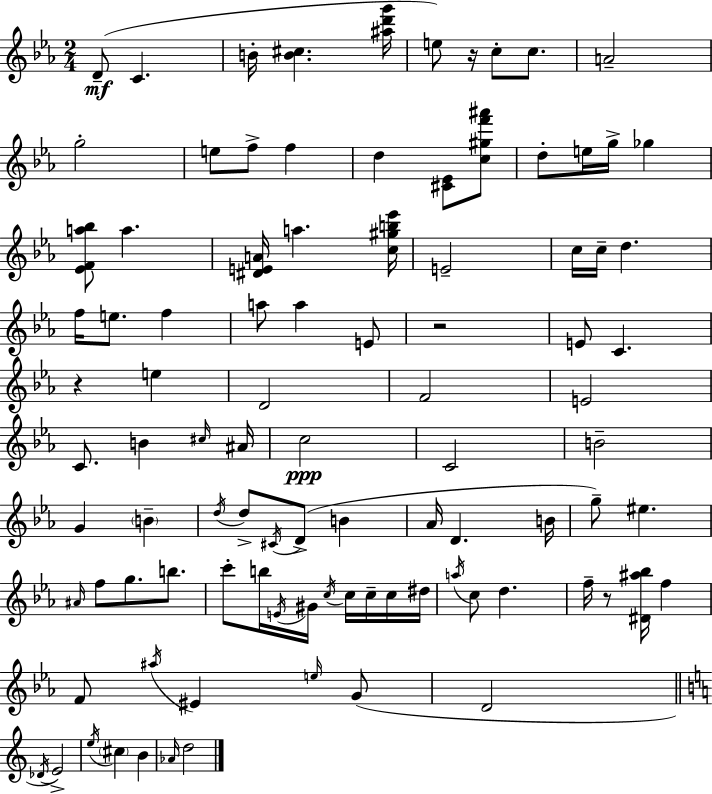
D4/e C4/q. B4/s [B4,C#5]/q. [A#5,D6,G6]/s E5/e R/s C5/e C5/e. A4/h G5/h E5/e F5/e F5/q D5/q [C#4,Eb4]/e [C5,G#5,F6,A#6]/e D5/e E5/s G5/s Gb5/q [Eb4,F4,A5,Bb5]/e A5/q. [D#4,E4,A4]/s A5/q. [C5,G#5,B5,Eb6]/s E4/h C5/s C5/s D5/q. F5/s E5/e. F5/q A5/e A5/q E4/e R/h E4/e C4/q. R/q E5/q D4/h F4/h E4/h C4/e. B4/q {C#5/s} A#4/s C5/h C4/h B4/h G4/q B4/q {D5/s} D5/e {C#4/s} D4/e B4/q Ab4/s D4/q. B4/s G5/e E#5/q. {A#4/s} F5/e G5/e. B5/e. C6/e B5/s {E4/s} G#4/s {C5/s} C5/s C5/s C5/s D#5/s {A5/s} C5/e D5/q. F5/s R/e [D#4,A#5,Bb5]/s F5/q F4/e {A#5/s} E#4/q {E5/s} G4/e D4/h {Db4/s} E4/h {E5/s} C#5/q B4/q {Ab4/s} D5/h